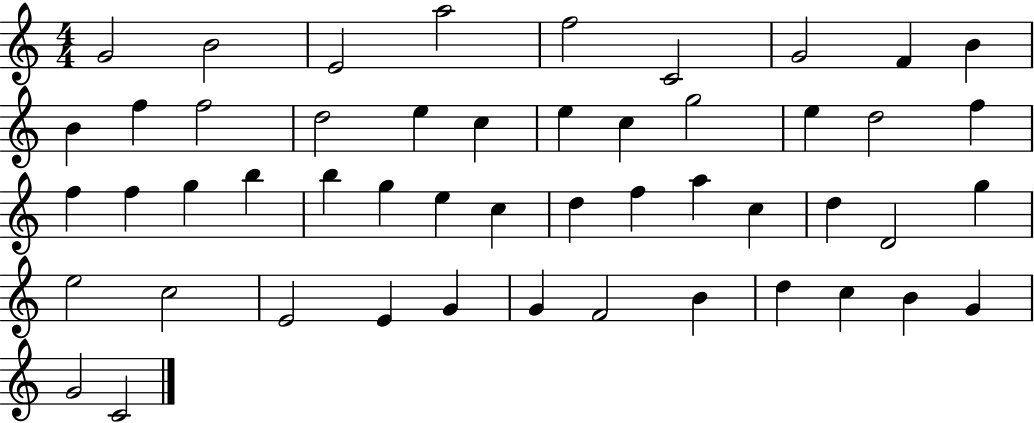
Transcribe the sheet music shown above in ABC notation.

X:1
T:
M:4/4
L:1/8
K:C
G4 B4 | E4 a4 | f4 C4 | G4 F2 B2 |
B2 f2 f4 | d4 e2 c2 | e2 c2 g4 | e2 d4 f2 |
f2 f2 g2 b2 | b2 g2 e2 c2 | d2 f2 a2 c2 | d2 D4 g2 |
e4 c4 | E4 E2 G2 | G2 F4 B2 | d2 c2 B2 G2 |
G4 C4 |]